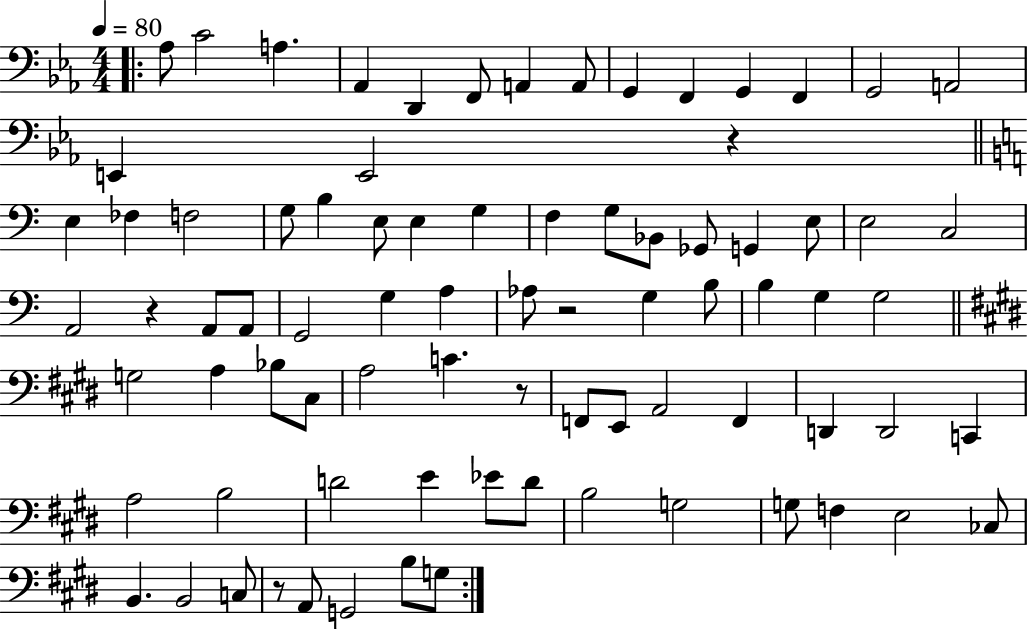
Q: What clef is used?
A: bass